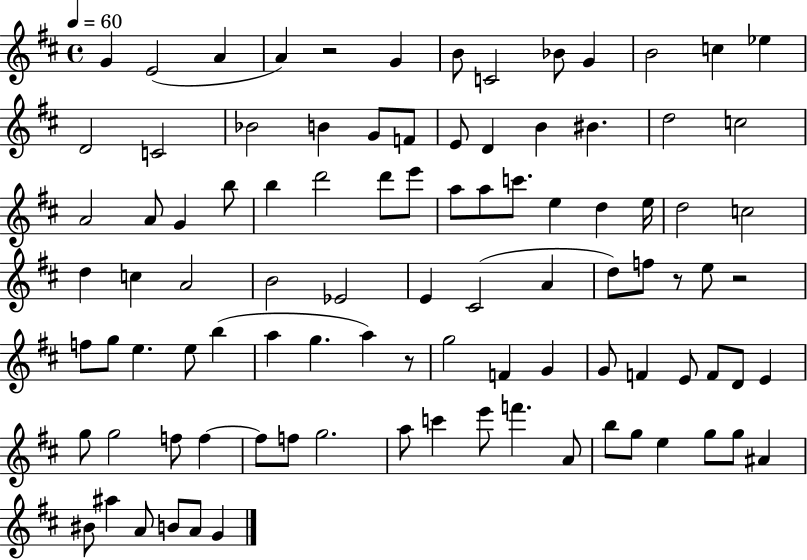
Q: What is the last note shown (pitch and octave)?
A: G4